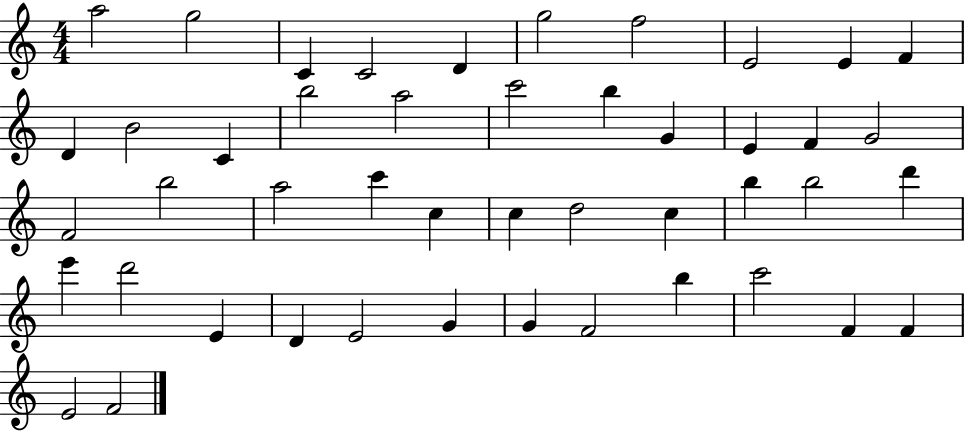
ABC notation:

X:1
T:
M:4/4
L:1/8
K:C
a4 g4 | C2 C4 D2 | g4 f4 | E4 E2 F2 |
D2 B4 C2 | b4 a4 | c'4 b2 G2 | E2 F2 G4 |
F4 b4 | a4 c'2 c2 | c2 d4 c2 | b2 b4 d'2 |
e'2 d'4 E2 | D2 E4 G2 | G2 F4 b2 | c'4 F2 F2 |
E4 F4 |]